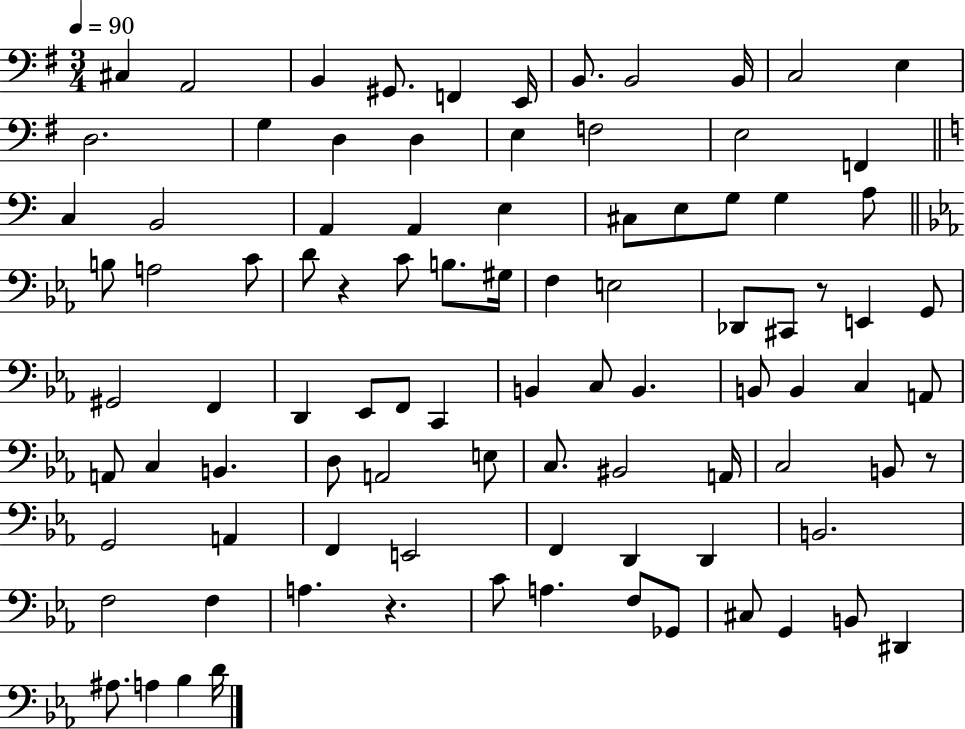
{
  \clef bass
  \numericTimeSignature
  \time 3/4
  \key g \major
  \tempo 4 = 90
  cis4 a,2 | b,4 gis,8. f,4 e,16 | b,8. b,2 b,16 | c2 e4 | \break d2. | g4 d4 d4 | e4 f2 | e2 f,4 | \break \bar "||" \break \key a \minor c4 b,2 | a,4 a,4 e4 | cis8 e8 g8 g4 a8 | \bar "||" \break \key ees \major b8 a2 c'8 | d'8 r4 c'8 b8. gis16 | f4 e2 | des,8 cis,8 r8 e,4 g,8 | \break gis,2 f,4 | d,4 ees,8 f,8 c,4 | b,4 c8 b,4. | b,8 b,4 c4 a,8 | \break a,8 c4 b,4. | d8 a,2 e8 | c8. bis,2 a,16 | c2 b,8 r8 | \break g,2 a,4 | f,4 e,2 | f,4 d,4 d,4 | b,2. | \break f2 f4 | a4. r4. | c'8 a4. f8 ges,8 | cis8 g,4 b,8 dis,4 | \break ais8. a4 bes4 d'16 | \bar "|."
}